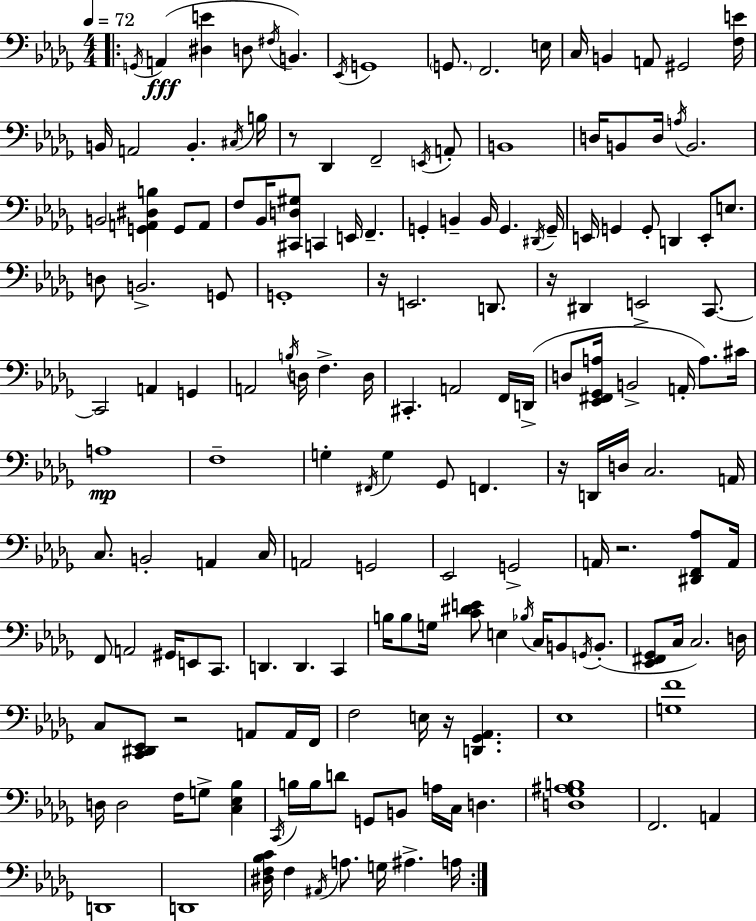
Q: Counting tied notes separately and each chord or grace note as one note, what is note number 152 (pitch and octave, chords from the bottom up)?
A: D2